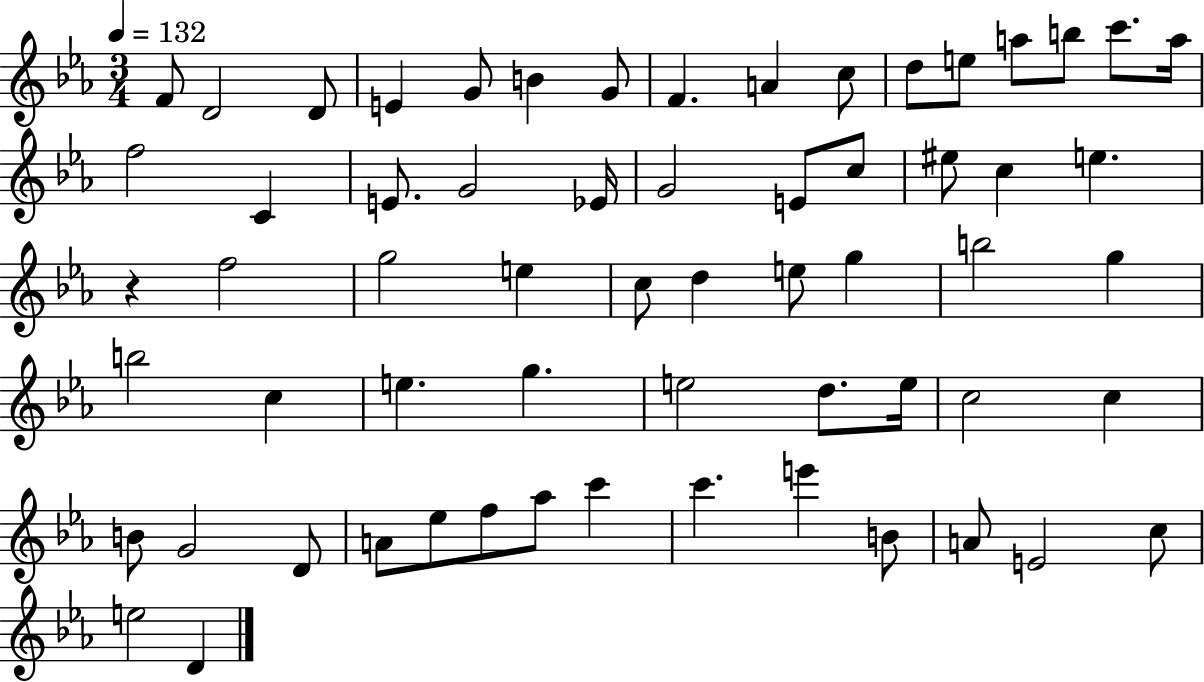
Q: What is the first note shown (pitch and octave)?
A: F4